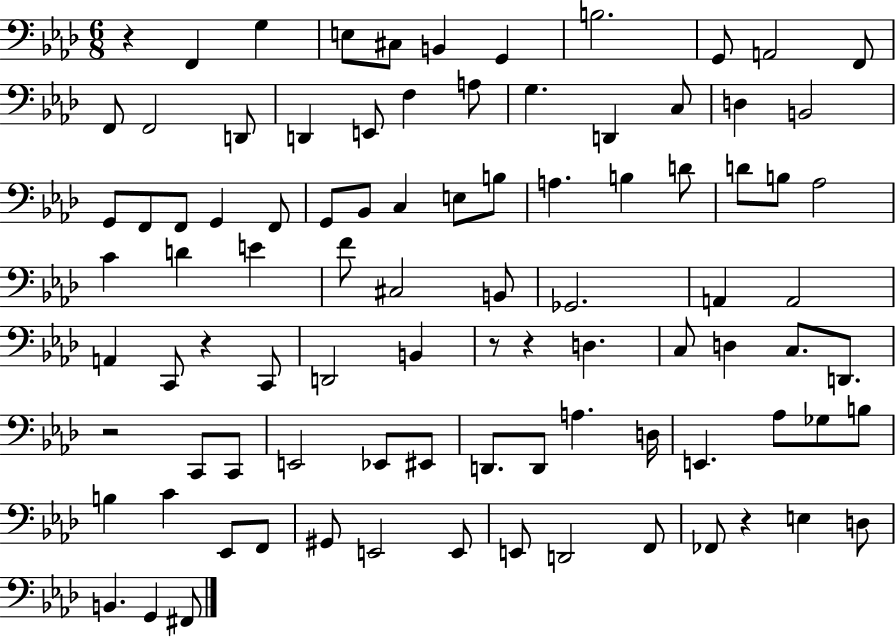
R/q F2/q G3/q E3/e C#3/e B2/q G2/q B3/h. G2/e A2/h F2/e F2/e F2/h D2/e D2/q E2/e F3/q A3/e G3/q. D2/q C3/e D3/q B2/h G2/e F2/e F2/e G2/q F2/e G2/e Bb2/e C3/q E3/e B3/e A3/q. B3/q D4/e D4/e B3/e Ab3/h C4/q D4/q E4/q F4/e C#3/h B2/e Gb2/h. A2/q A2/h A2/q C2/e R/q C2/e D2/h B2/q R/e R/q D3/q. C3/e D3/q C3/e. D2/e. R/h C2/e C2/e E2/h Eb2/e E#2/e D2/e. D2/e A3/q. D3/s E2/q. Ab3/e Gb3/e B3/e B3/q C4/q Eb2/e F2/e G#2/e E2/h E2/e E2/e D2/h F2/e Fb2/e R/q E3/q D3/e B2/q. G2/q F#2/e